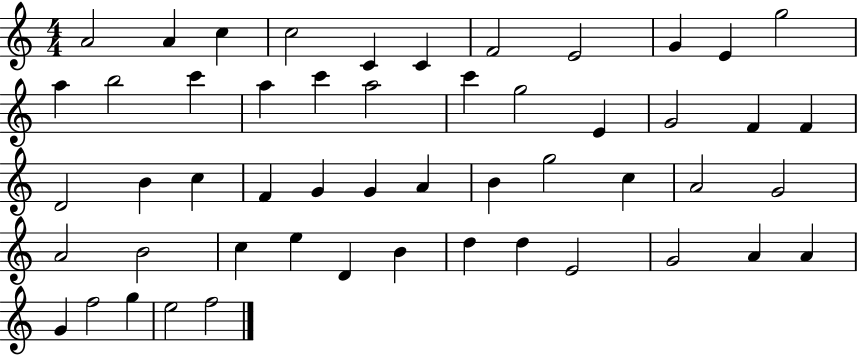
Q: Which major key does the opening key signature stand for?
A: C major